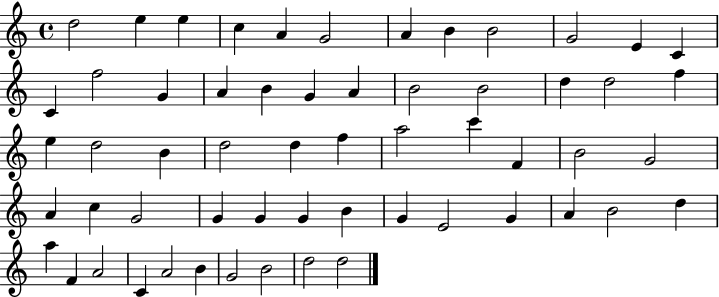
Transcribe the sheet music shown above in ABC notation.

X:1
T:
M:C
L:1/8
K:C
d4 e2 e2 | c2 A2 G4 | A2 B2 B4 | G4 E2 C2 |
C2 f4 G2 | A2 B2 G2 A2 | B4 B4 | d2 d4 f2 |
e2 d4 B2 | d4 d2 f2 | a4 c'2 F2 | B4 G4 |
A2 c2 G4 | G2 G2 G2 B2 | G2 E4 G2 | A2 B4 d2 |
a2 F2 A4 | C2 A4 B2 | G4 B4 | d4 d4 |]